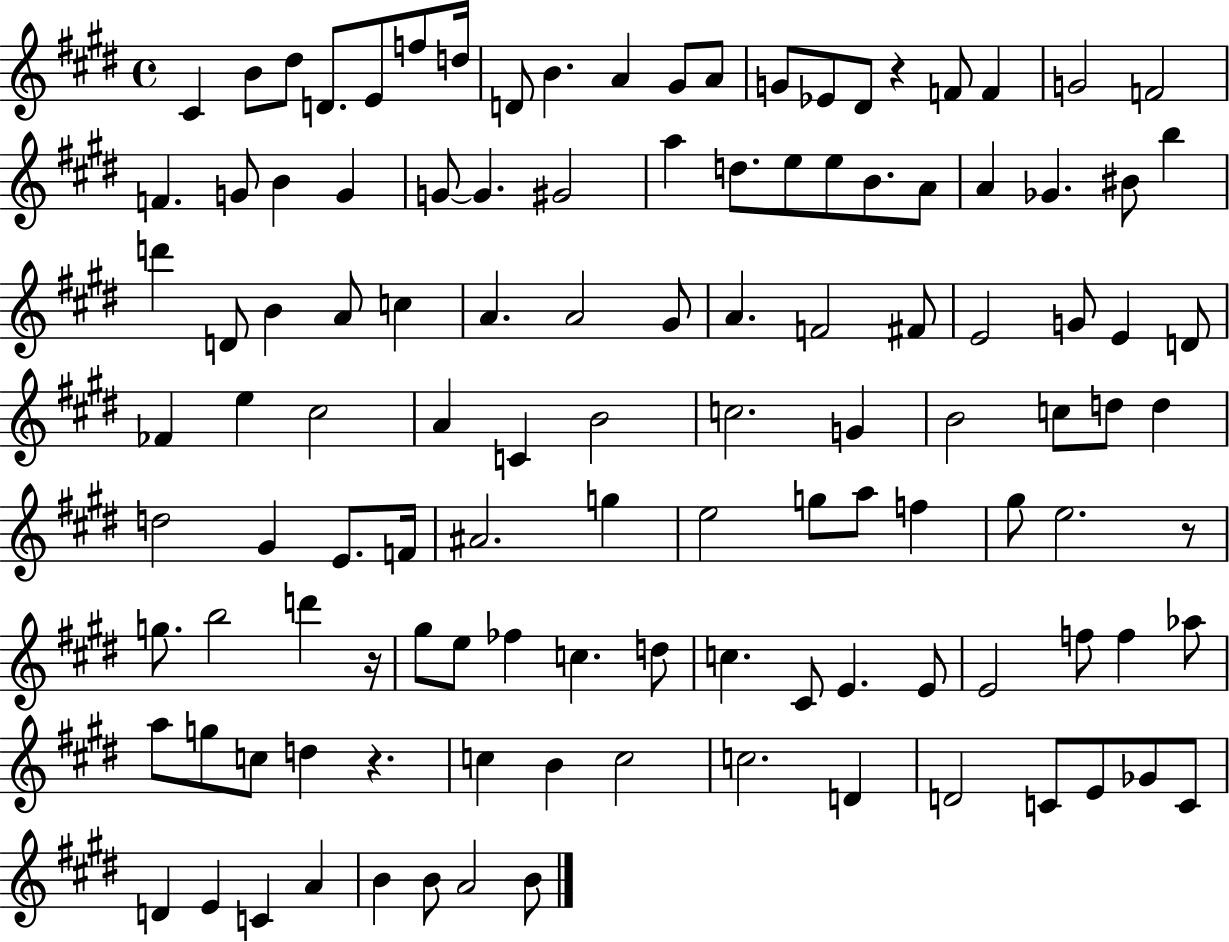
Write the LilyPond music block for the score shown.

{
  \clef treble
  \time 4/4
  \defaultTimeSignature
  \key e \major
  cis'4 b'8 dis''8 d'8. e'8 f''8 d''16 | d'8 b'4. a'4 gis'8 a'8 | g'8 ees'8 dis'8 r4 f'8 f'4 | g'2 f'2 | \break f'4. g'8 b'4 g'4 | g'8~ g'4. gis'2 | a''4 d''8. e''8 e''8 b'8. a'8 | a'4 ges'4. bis'8 b''4 | \break d'''4 d'8 b'4 a'8 c''4 | a'4. a'2 gis'8 | a'4. f'2 fis'8 | e'2 g'8 e'4 d'8 | \break fes'4 e''4 cis''2 | a'4 c'4 b'2 | c''2. g'4 | b'2 c''8 d''8 d''4 | \break d''2 gis'4 e'8. f'16 | ais'2. g''4 | e''2 g''8 a''8 f''4 | gis''8 e''2. r8 | \break g''8. b''2 d'''4 r16 | gis''8 e''8 fes''4 c''4. d''8 | c''4. cis'8 e'4. e'8 | e'2 f''8 f''4 aes''8 | \break a''8 g''8 c''8 d''4 r4. | c''4 b'4 c''2 | c''2. d'4 | d'2 c'8 e'8 ges'8 c'8 | \break d'4 e'4 c'4 a'4 | b'4 b'8 a'2 b'8 | \bar "|."
}